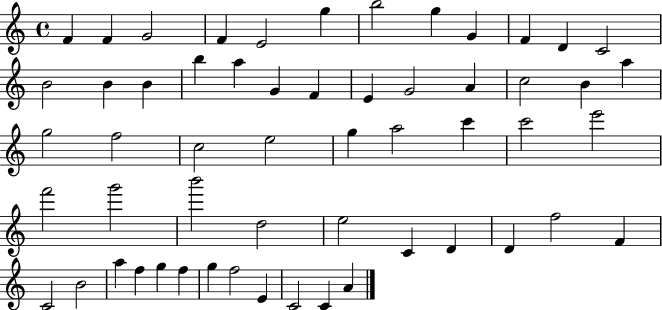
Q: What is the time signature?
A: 4/4